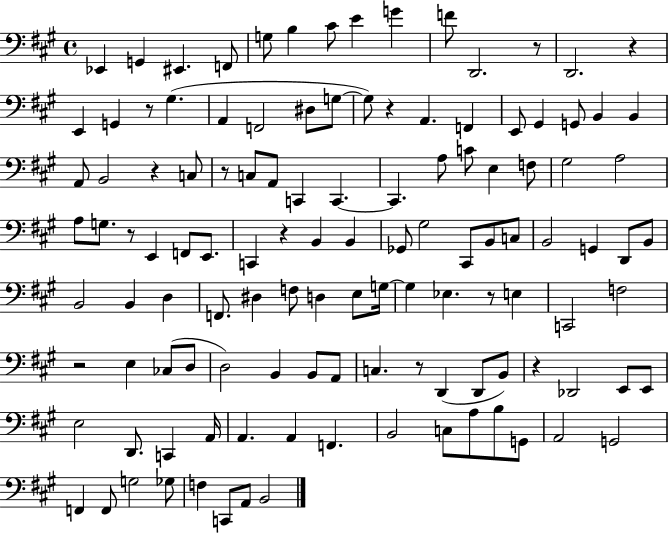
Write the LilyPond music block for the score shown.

{
  \clef bass
  \time 4/4
  \defaultTimeSignature
  \key a \major
  ees,4 g,4 eis,4. f,8 | g8 b4 cis'8 e'4 g'4 | f'8 d,2. r8 | d,2. r4 | \break e,4 g,4 r8 gis4.( | a,4 f,2 dis8 g8~ | g8) r4 a,4. f,4 | e,8 gis,4 g,8 b,4 b,4 | \break a,8 b,2 r4 c8 | r8 c8 a,8 c,4 c,4.~ | c,4. a8 c'8 e4 f8 | gis2 a2 | \break a8 g8. r8 e,4 f,8 e,8. | c,4 r4 b,4 b,4 | ges,8 gis2 cis,8 b,8 c8 | b,2 g,4 d,8 b,8 | \break b,2 b,4 d4 | f,8. dis4 f8 d4 e8 g16~ | g4 ees4. r8 e4 | c,2 f2 | \break r2 e4 ces8( d8 | d2) b,4 b,8 a,8 | c4. r8 d,4( d,8 b,8) | r4 des,2 e,8 e,8 | \break e2 d,8. c,4 a,16 | a,4. a,4 f,4. | b,2 c8 a8 b8 g,8 | a,2 g,2 | \break f,4 f,8 g2 ges8 | f4 c,8 a,8 b,2 | \bar "|."
}